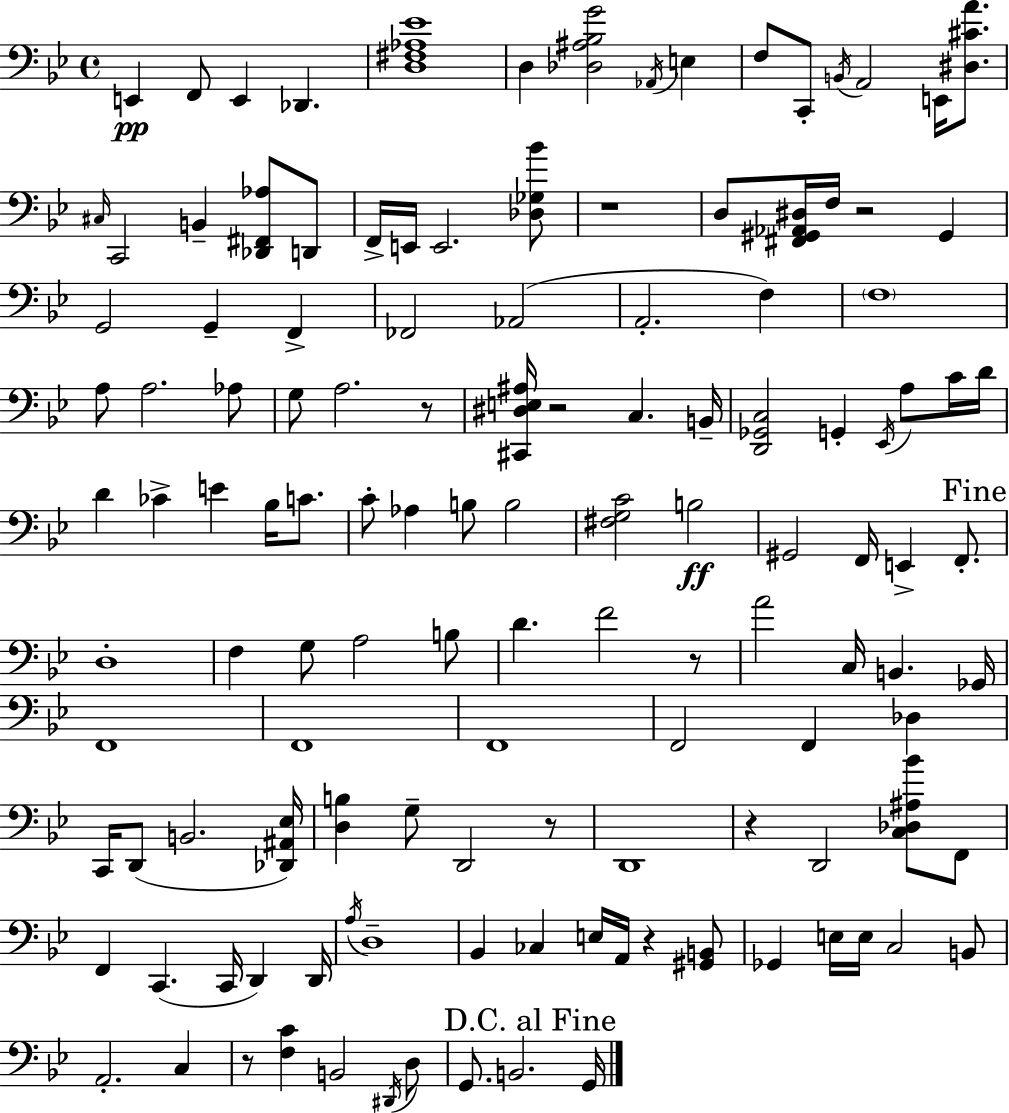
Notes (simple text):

E2/q F2/e E2/q Db2/q. [D3,F#3,Ab3,Eb4]/w D3/q [Db3,A#3,Bb3,G4]/h {Ab2/s} E3/q F3/e C2/e {B2/s} A2/h E2/s [D#3,C#4,A4]/e. {C#3/s} C2/h B2/q [Db2,F#2,Ab3]/e D2/e F2/s E2/s E2/h. [Db3,Gb3,Bb4]/e R/w D3/e [F#2,G#2,Ab2,D#3]/s F3/s R/h G#2/q G2/h G2/q F2/q Fb2/h Ab2/h A2/h. F3/q F3/w A3/e A3/h. Ab3/e G3/e A3/h. R/e [C#2,D#3,E3,A#3]/s R/h C3/q. B2/s [D2,Gb2,C3]/h G2/q {Eb2/s} A3/e C4/s D4/s D4/q Cb4/q E4/q Bb3/s C4/e. C4/e Ab3/q B3/e B3/h [F#3,G3,C4]/h B3/h G#2/h F2/s E2/q F2/e. D3/w F3/q G3/e A3/h B3/e D4/q. F4/h R/e A4/h C3/s B2/q. Gb2/s F2/w F2/w F2/w F2/h F2/q Db3/q C2/s D2/e B2/h. [Db2,A#2,Eb3]/s [D3,B3]/q G3/e D2/h R/e D2/w R/q D2/h [C3,Db3,A#3,Bb4]/e F2/e F2/q C2/q. C2/s D2/q D2/s {A3/s} D3/w Bb2/q Cb3/q E3/s A2/s R/q [G#2,B2]/e Gb2/q E3/s E3/s C3/h B2/e A2/h. C3/q R/e [F3,C4]/q B2/h {D#2/s} D3/e G2/e. B2/h. G2/s